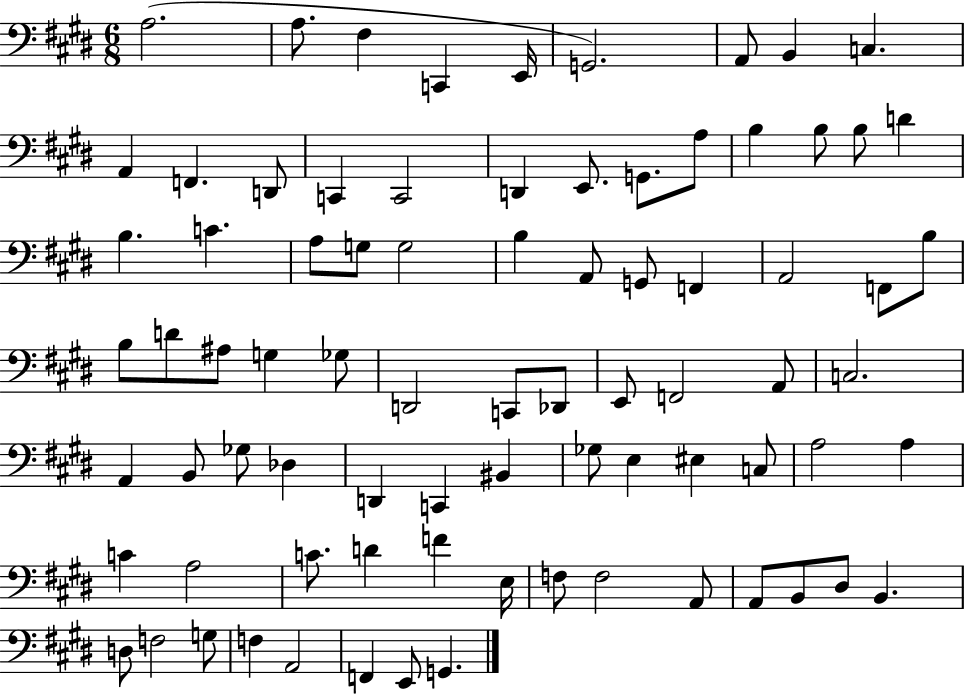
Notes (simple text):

A3/h. A3/e. F#3/q C2/q E2/s G2/h. A2/e B2/q C3/q. A2/q F2/q. D2/e C2/q C2/h D2/q E2/e. G2/e. A3/e B3/q B3/e B3/e D4/q B3/q. C4/q. A3/e G3/e G3/h B3/q A2/e G2/e F2/q A2/h F2/e B3/e B3/e D4/e A#3/e G3/q Gb3/e D2/h C2/e Db2/e E2/e F2/h A2/e C3/h. A2/q B2/e Gb3/e Db3/q D2/q C2/q B#2/q Gb3/e E3/q E#3/q C3/e A3/h A3/q C4/q A3/h C4/e. D4/q F4/q E3/s F3/e F3/h A2/e A2/e B2/e D#3/e B2/q. D3/e F3/h G3/e F3/q A2/h F2/q E2/e G2/q.